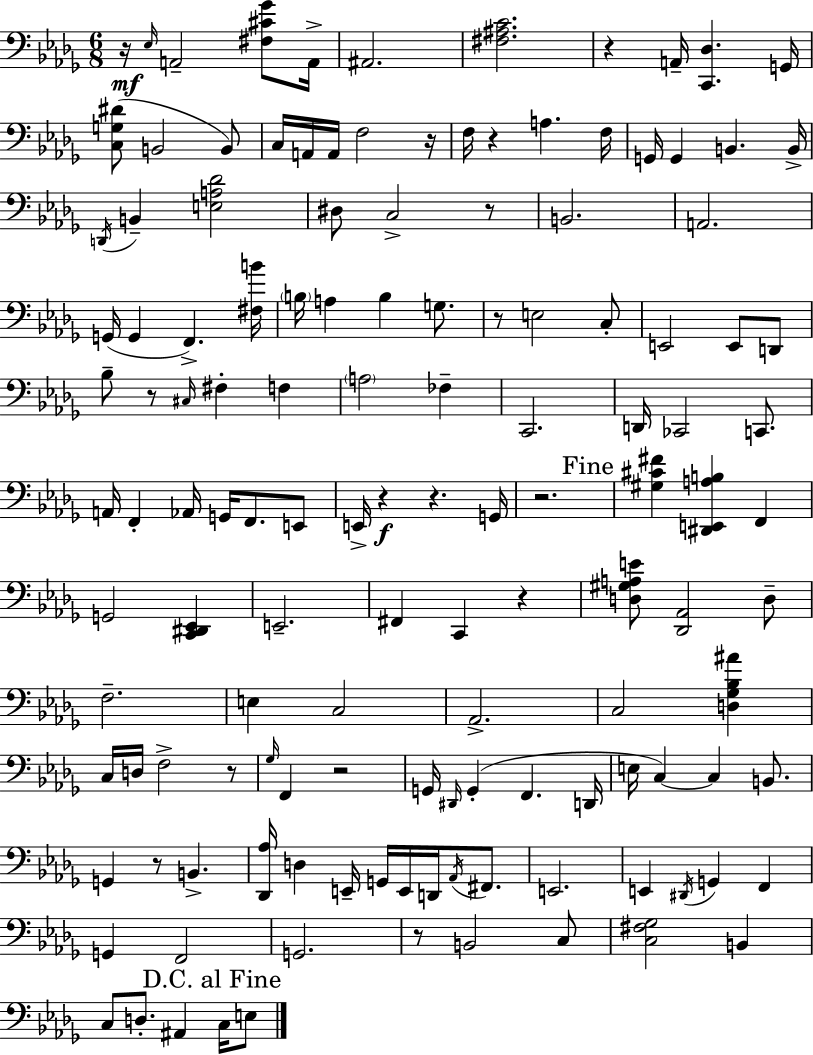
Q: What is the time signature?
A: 6/8